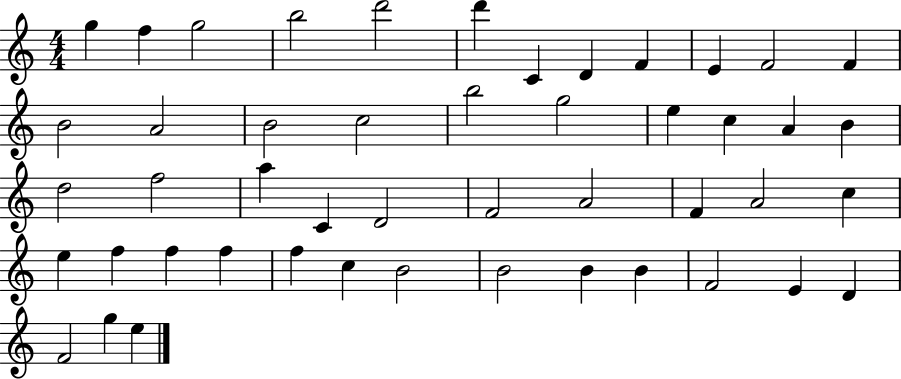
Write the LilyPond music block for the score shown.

{
  \clef treble
  \numericTimeSignature
  \time 4/4
  \key c \major
  g''4 f''4 g''2 | b''2 d'''2 | d'''4 c'4 d'4 f'4 | e'4 f'2 f'4 | \break b'2 a'2 | b'2 c''2 | b''2 g''2 | e''4 c''4 a'4 b'4 | \break d''2 f''2 | a''4 c'4 d'2 | f'2 a'2 | f'4 a'2 c''4 | \break e''4 f''4 f''4 f''4 | f''4 c''4 b'2 | b'2 b'4 b'4 | f'2 e'4 d'4 | \break f'2 g''4 e''4 | \bar "|."
}